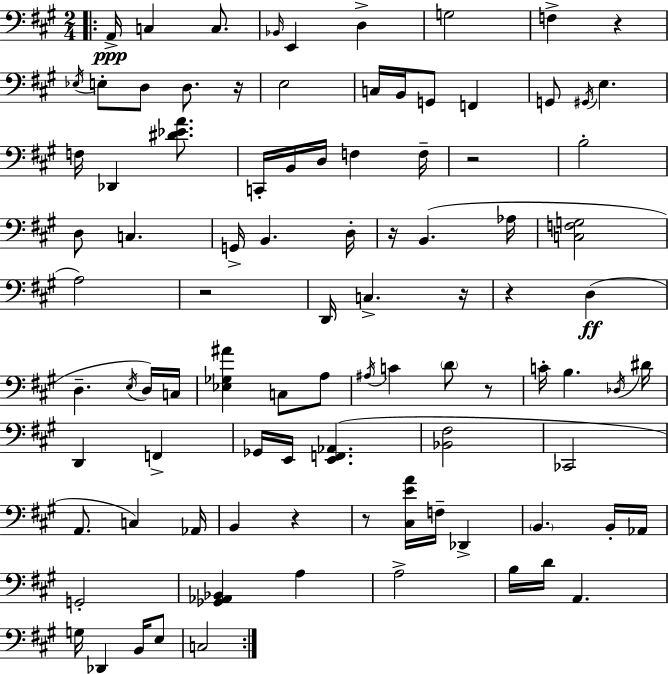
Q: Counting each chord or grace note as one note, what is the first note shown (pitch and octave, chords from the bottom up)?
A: A2